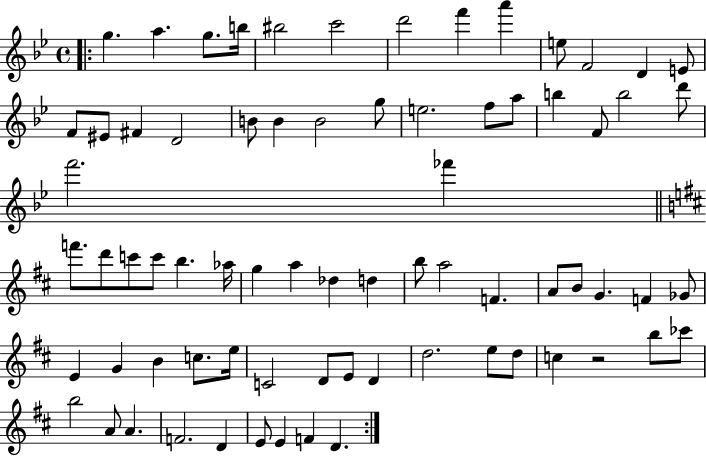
G5/q. A5/q. G5/e. B5/s B#5/h C6/h D6/h F6/q A6/q E5/e F4/h D4/q E4/e F4/e E#4/e F#4/q D4/h B4/e B4/q B4/h G5/e E5/h. F5/e A5/e B5/q F4/e B5/h D6/e F6/h. Fb6/q F6/e. D6/e C6/e C6/e B5/q. Ab5/s G5/q A5/q Db5/q D5/q B5/e A5/h F4/q. A4/e B4/e G4/q. F4/q Gb4/e E4/q G4/q B4/q C5/e. E5/s C4/h D4/e E4/e D4/q D5/h. E5/e D5/e C5/q R/h B5/e Cb6/e B5/h A4/e A4/q. F4/h. D4/q E4/e E4/q F4/q D4/q.